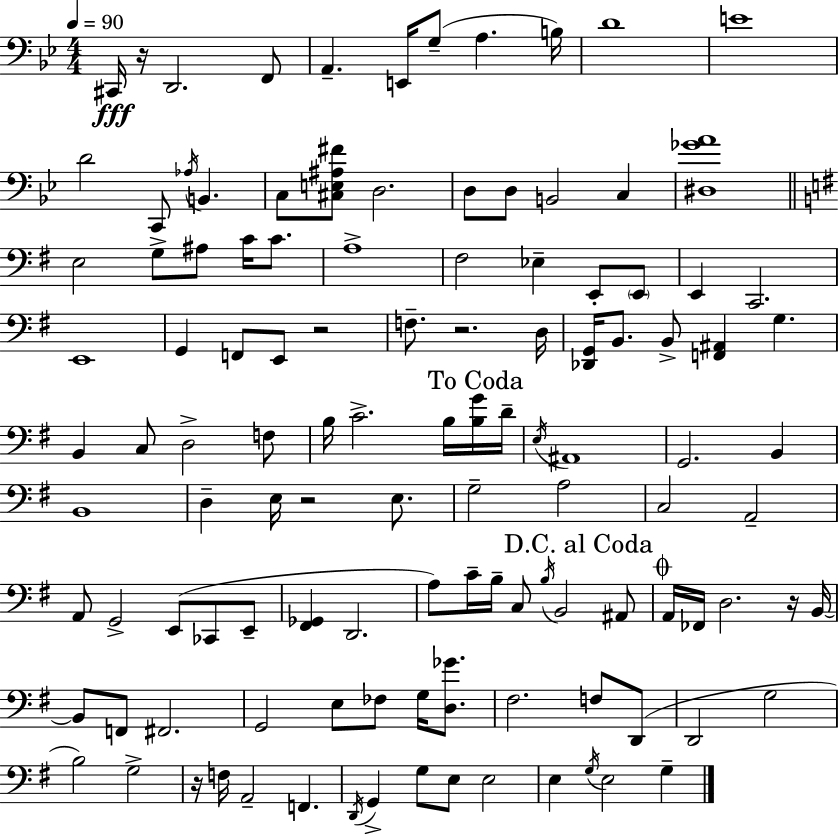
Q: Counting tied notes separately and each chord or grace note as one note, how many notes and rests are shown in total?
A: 117